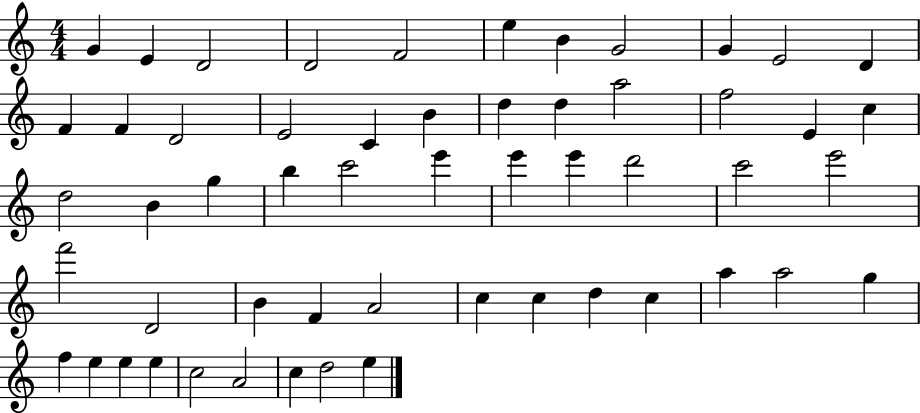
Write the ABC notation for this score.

X:1
T:
M:4/4
L:1/8
K:C
G2 E2 D4 | D4 F4 | e2 B2 G4 | G2 E4 D2 |
F2 F2 D4 | E4 C2 B2 | d2 d2 a4 | f4 E2 c2 |
d4 B2 g2 | b2 c'4 e'2 | e'2 e'2 d'4 | c'4 e'4 |
f'4 D4 | B2 F2 A4 | c2 c2 d2 c2 | a2 a4 g2 |
f2 e2 e2 e2 | c4 A4 | c2 d4 e2 |]